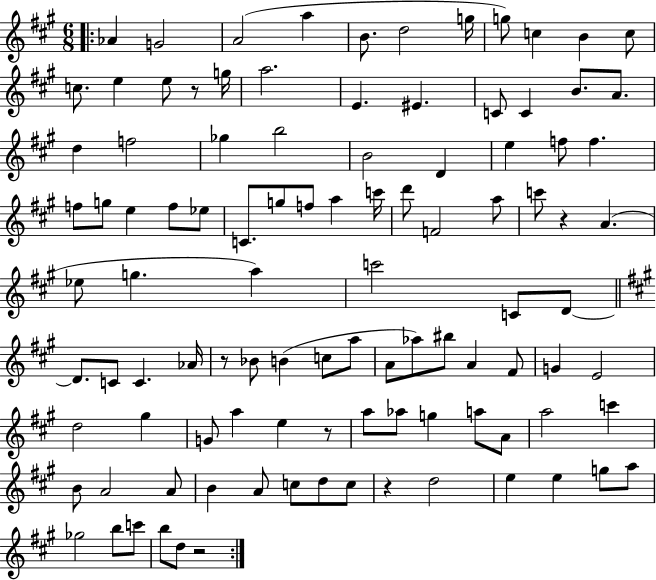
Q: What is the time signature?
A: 6/8